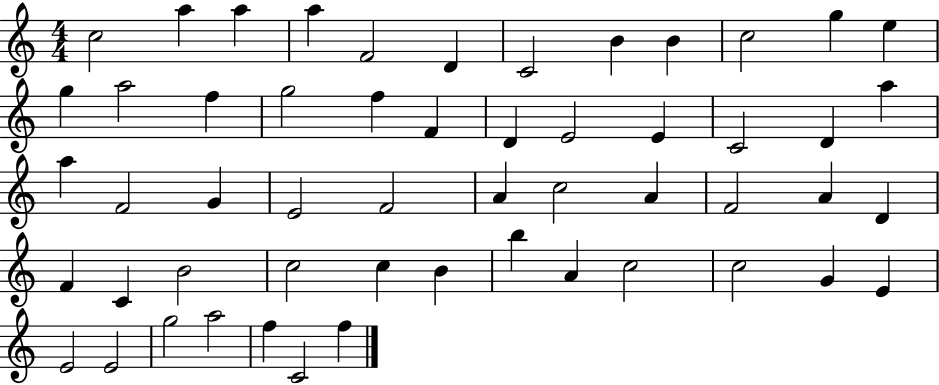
C5/h A5/q A5/q A5/q F4/h D4/q C4/h B4/q B4/q C5/h G5/q E5/q G5/q A5/h F5/q G5/h F5/q F4/q D4/q E4/h E4/q C4/h D4/q A5/q A5/q F4/h G4/q E4/h F4/h A4/q C5/h A4/q F4/h A4/q D4/q F4/q C4/q B4/h C5/h C5/q B4/q B5/q A4/q C5/h C5/h G4/q E4/q E4/h E4/h G5/h A5/h F5/q C4/h F5/q